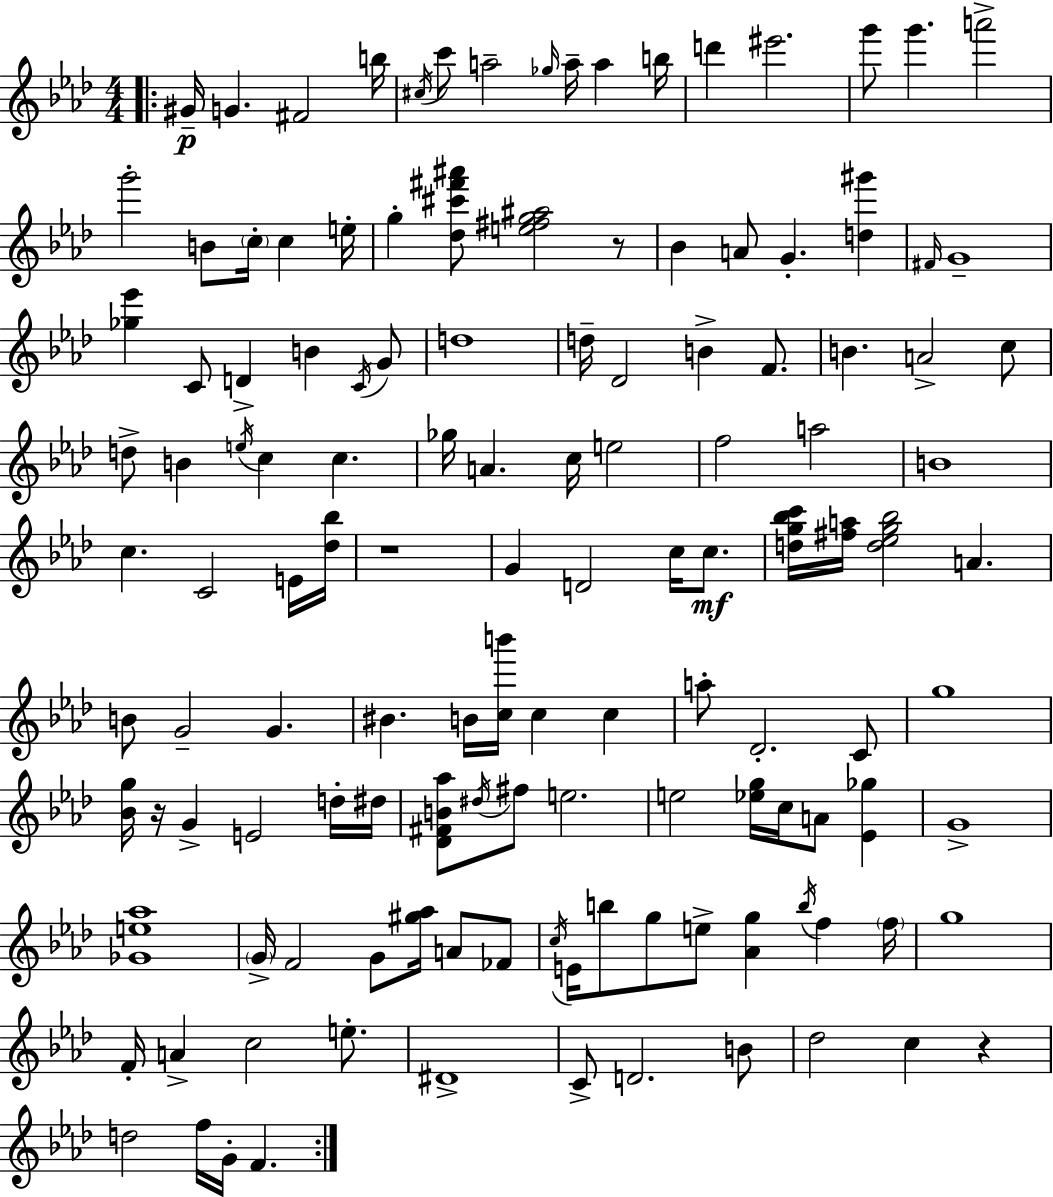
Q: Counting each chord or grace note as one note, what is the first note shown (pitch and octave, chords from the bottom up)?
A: G#4